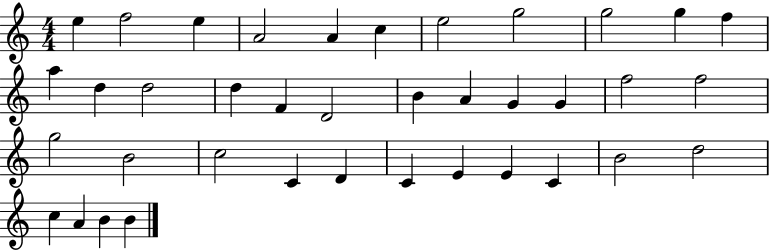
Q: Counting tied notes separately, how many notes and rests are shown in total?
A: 38